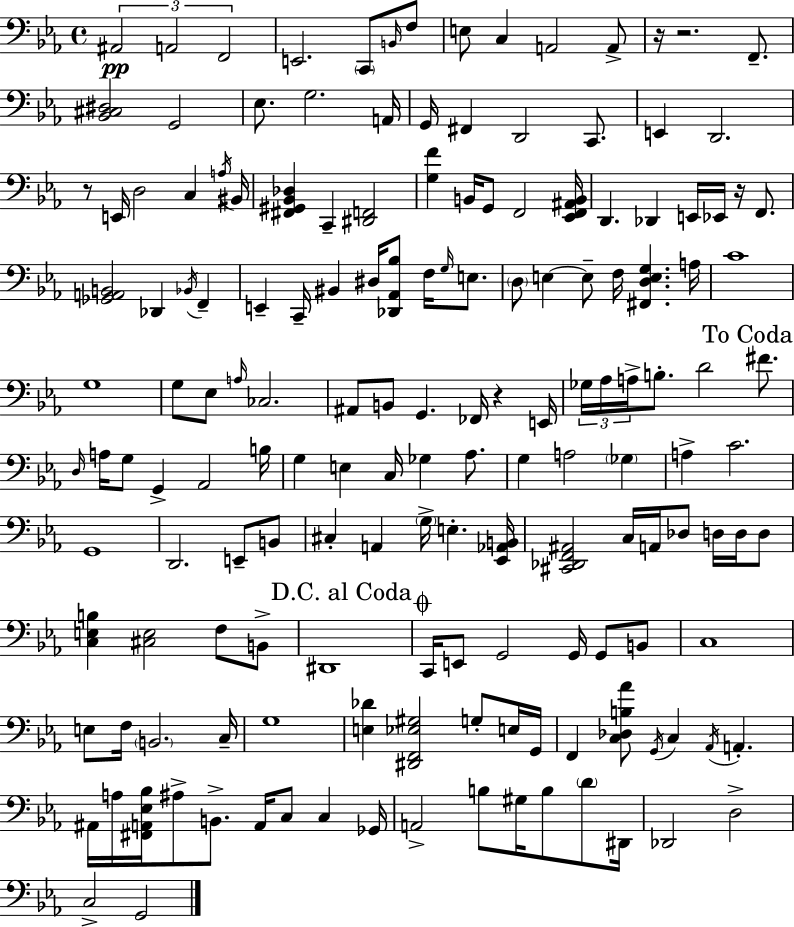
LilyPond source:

{
  \clef bass
  \time 4/4
  \defaultTimeSignature
  \key ees \major
  \tuplet 3/2 { ais,2\pp a,2 f,2 } | e,2. \parenthesize c,8 \grace { b,16 } f8 | e8 c4 a,2 a,8-> | r16 r2. f,8.-- | \break <bes, cis dis>2 g,2 | ees8. g2. a,16 | g,16 fis,4 d,2 c,8. | e,4 d,2. | \break r8 e,16 d2 c4 \acciaccatura { a16 } bis,16 | <fis, gis, bes, des>4 c,4-- <dis, f,>2 | <g f'>4 b,16 g,8 f,2 <ees, f, ais, b,>16 | d,4. des,4 e,16 ees,16 r16 f,8. | \break <ges, a, b,>2 des,4 \acciaccatura { bes,16 } f,4-- | e,4-- c,16-- bis,4 dis16 <des, aes, bes>8 f16 \grace { g16 } e8. | \parenthesize d8 e4~ e8-- f16 <fis, d e g>4. a16 | c'1 | \break g1 | g8 ees8 \grace { a16 } ces2. | ais,8 b,8 g,4. fes,16 r4 e,16 | \tuplet 3/2 { ges16 aes16 a16-> } b8.-. d'2 fis'8. | \break \once \override Score.RehearsalMark.break-visibility = #begin-of-line-invisible \once \override Score.RehearsalMark.self-alignment-X = #RIGHT \mark "To Coda" \grace { d16 } a16 g8 g,4-> aes,2 b16 | g4 e4 c16 ges4 aes8. | g4 a2 \parenthesize ges4 | a4-> c'2. | \break g,1 | d,2. e,8-- b,8 | cis4-. a,4 \parenthesize g16-> e4.-. <ees, aes, b,>16 | <cis, des, f, ais,>2 c16 a,16 des8 d16 d16 d8 | \break <c e b>4 <cis e>2 f8 b,8-> | dis,1 | \once \override Score.RehearsalMark.break-visibility = #begin-of-line-invisible \once \override Score.RehearsalMark.self-alignment-X = #RIGHT \mark "D.C. al Coda" <>^\markup { \musicglyph "scripts.coda" } c,16 e,8 g,2 g,16 g,8 b,8 | c1 | \break e8 f16 \parenthesize b,2. c16-- | g1 | <e des'>4 <dis, f, ees gis>2 g8-. e16 g,16 | f,4 <c des b aes'>8 \acciaccatura { g,16 } c4 \acciaccatura { aes,16 } a,4.-. | \break ais,16 a16 <fis, a, ees bes>16 ais8-> b,8.-> a,16 c8 c4 ges,16 | a,2-> b8 gis16 b8 \parenthesize d'8 dis,16 | des,2 d2-> | c2-> g,2 | \break \bar "|."
}